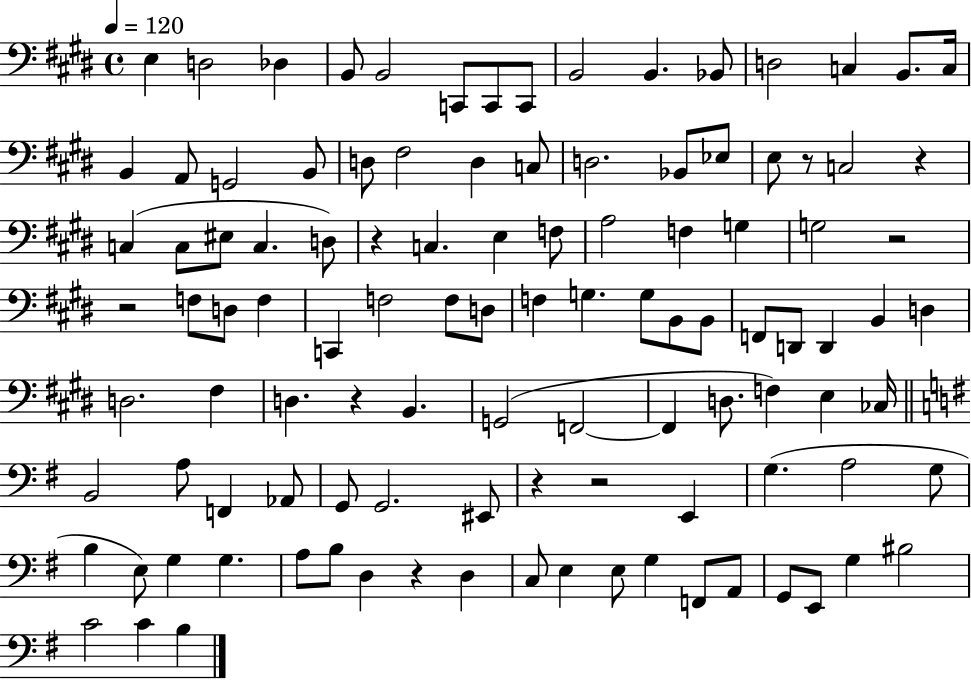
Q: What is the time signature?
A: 4/4